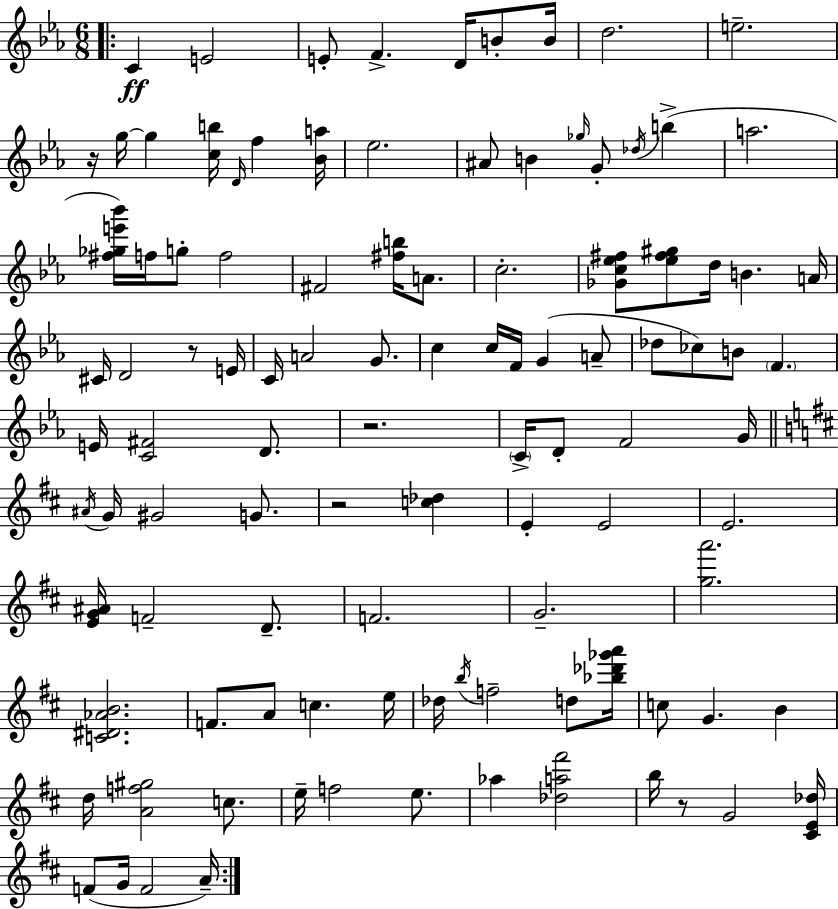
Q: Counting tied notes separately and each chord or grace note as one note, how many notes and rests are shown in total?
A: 105